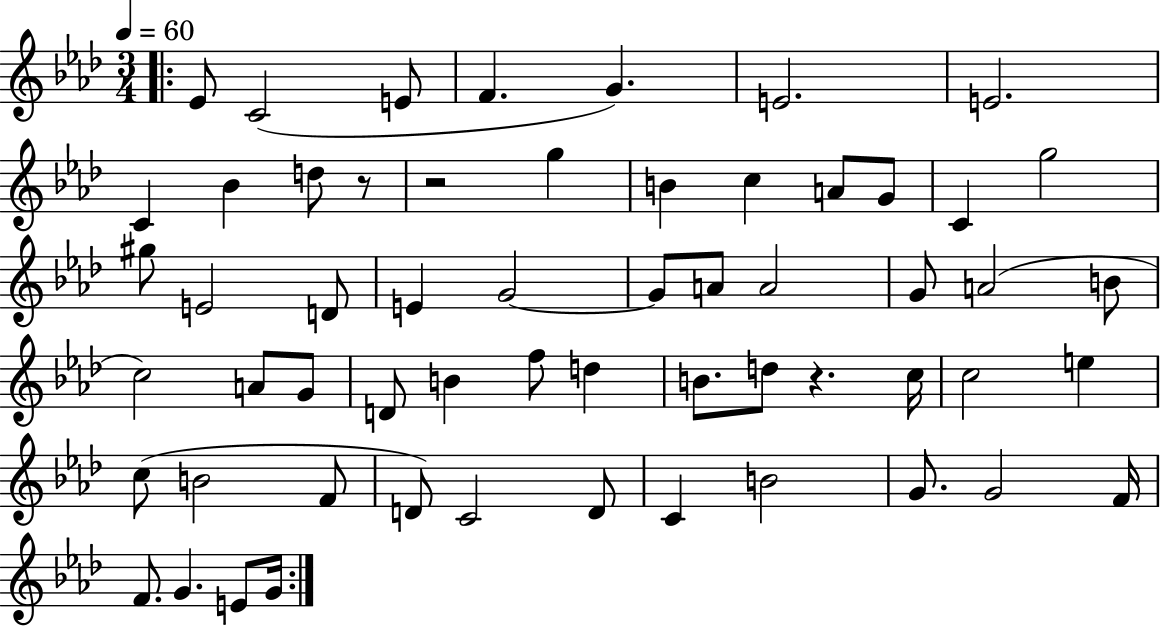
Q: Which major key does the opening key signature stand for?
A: Ab major